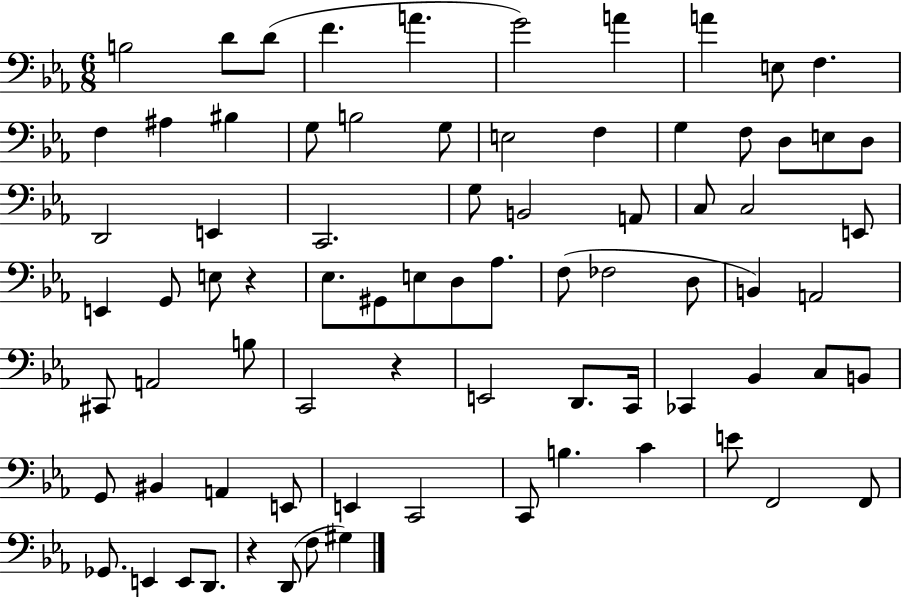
{
  \clef bass
  \numericTimeSignature
  \time 6/8
  \key ees \major
  b2 d'8 d'8( | f'4. a'4. | g'2) a'4 | a'4 e8 f4. | \break f4 ais4 bis4 | g8 b2 g8 | e2 f4 | g4 f8 d8 e8 d8 | \break d,2 e,4 | c,2. | g8 b,2 a,8 | c8 c2 e,8 | \break e,4 g,8 e8 r4 | ees8. gis,8 e8 d8 aes8. | f8( fes2 d8 | b,4) a,2 | \break cis,8 a,2 b8 | c,2 r4 | e,2 d,8. c,16 | ces,4 bes,4 c8 b,8 | \break g,8 bis,4 a,4 e,8 | e,4 c,2 | c,8 b4. c'4 | e'8 f,2 f,8 | \break ges,8. e,4 e,8 d,8. | r4 d,8( f8 gis4) | \bar "|."
}